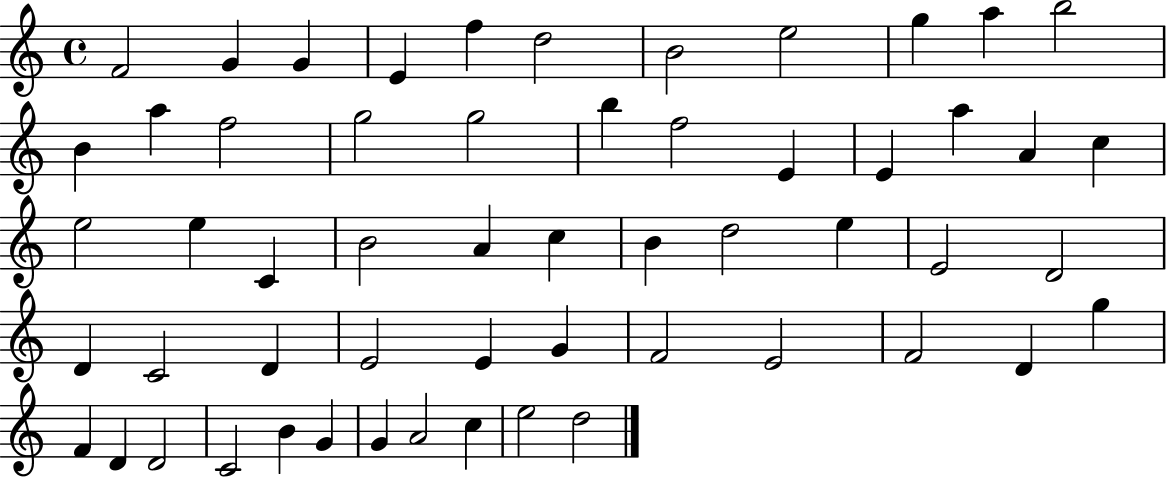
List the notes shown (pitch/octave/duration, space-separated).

F4/h G4/q G4/q E4/q F5/q D5/h B4/h E5/h G5/q A5/q B5/h B4/q A5/q F5/h G5/h G5/h B5/q F5/h E4/q E4/q A5/q A4/q C5/q E5/h E5/q C4/q B4/h A4/q C5/q B4/q D5/h E5/q E4/h D4/h D4/q C4/h D4/q E4/h E4/q G4/q F4/h E4/h F4/h D4/q G5/q F4/q D4/q D4/h C4/h B4/q G4/q G4/q A4/h C5/q E5/h D5/h